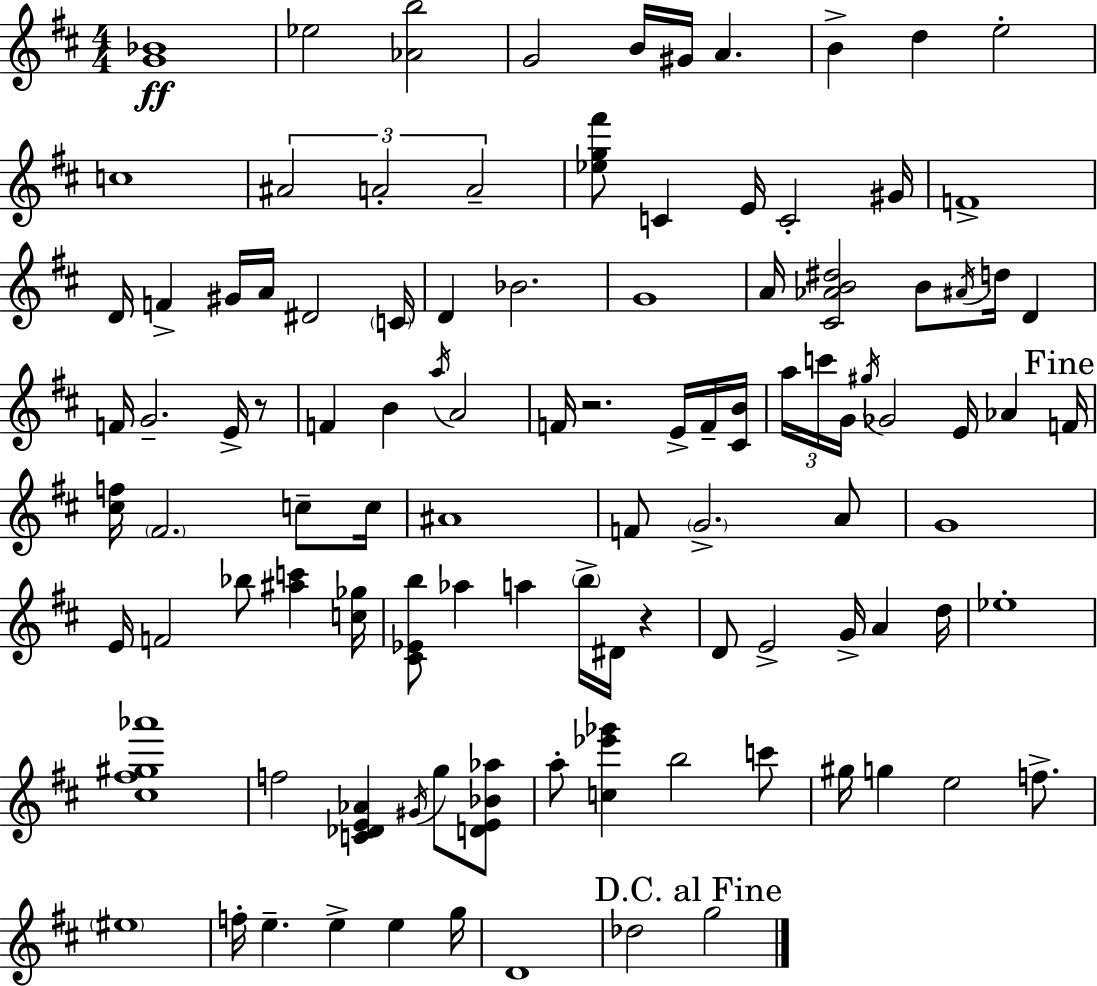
{
  \clef treble
  \numericTimeSignature
  \time 4/4
  \key d \major
  <g' bes'>1\ff | ees''2 <aes' b''>2 | g'2 b'16 gis'16 a'4. | b'4-> d''4 e''2-. | \break c''1 | \tuplet 3/2 { ais'2 a'2-. a'2-- } | <ees'' g'' fis'''>8 c'4 e'16 c'2-. gis'16 | f'1-> | \break d'16 f'4-> gis'16 a'16 dis'2 \parenthesize c'16 | d'4 bes'2. | g'1 | a'16 <cis' aes' b' dis''>2 b'8 \acciaccatura { ais'16 } d''16 d'4 | \break f'16 g'2.-- e'16-> r8 | f'4 b'4 \acciaccatura { a''16 } a'2 | f'16 r2. e'16-> f'16-- <cis' b'>16 | \tuplet 3/2 { a''16 c'''16 g'16 } \acciaccatura { gis''16 } ges'2 e'16 aes'4 f'16 | \break \once \override Score.RehearsalMark.break-visibility = #begin-of-line-invisible \once \override Score.RehearsalMark.self-alignment-X = #RIGHT \mark "Fine" <cis'' f''>16 \parenthesize fis'2. c''8-- c''16 | ais'1 | f'8 \parenthesize g'2.-> a'8 | g'1 | \break e'16 f'2 bes''8 <ais'' c'''>4 <c'' ges''>16 | <cis' ees' b''>8 aes''4 a''4 \parenthesize b''16-> dis'16 r4 | d'8 e'2-> g'16-> a'4 d''16 | ees''1-. | \break <cis'' fis'' gis'' aes'''>1 | f''2 <c' des' e' aes'>4 \acciaccatura { gis'16 } g''8 <d' e' bes' aes''>8 | a''8-. <c'' ees''' ges'''>4 b''2 c'''8 | gis''16 g''4 e''2 f''8.-> | \break \parenthesize eis''1 | f''16-. e''4.-- e''4-> e''4 g''16 | d'1 | des''2 g''2 | \break \once \override Score.RehearsalMark.break-visibility = #begin-of-line-invisible \once \override Score.RehearsalMark.self-alignment-X = #RIGHT \mark "D.C. al Fine" \bar "|."
}